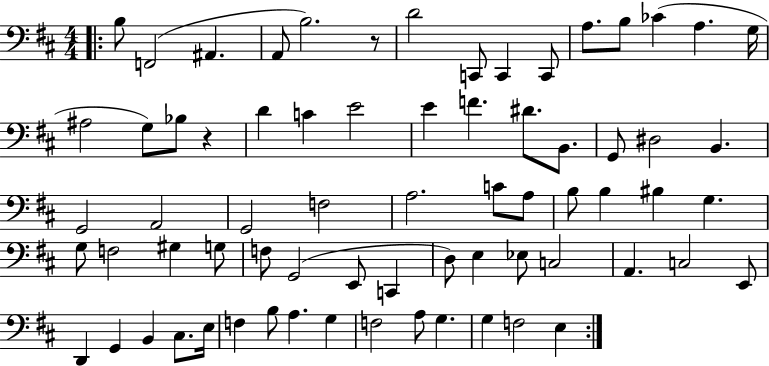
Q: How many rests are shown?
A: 2